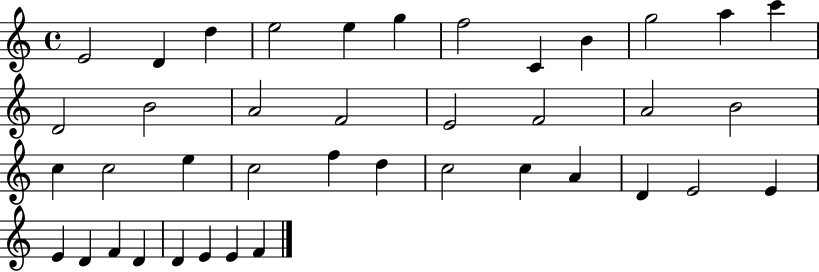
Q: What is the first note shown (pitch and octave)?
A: E4